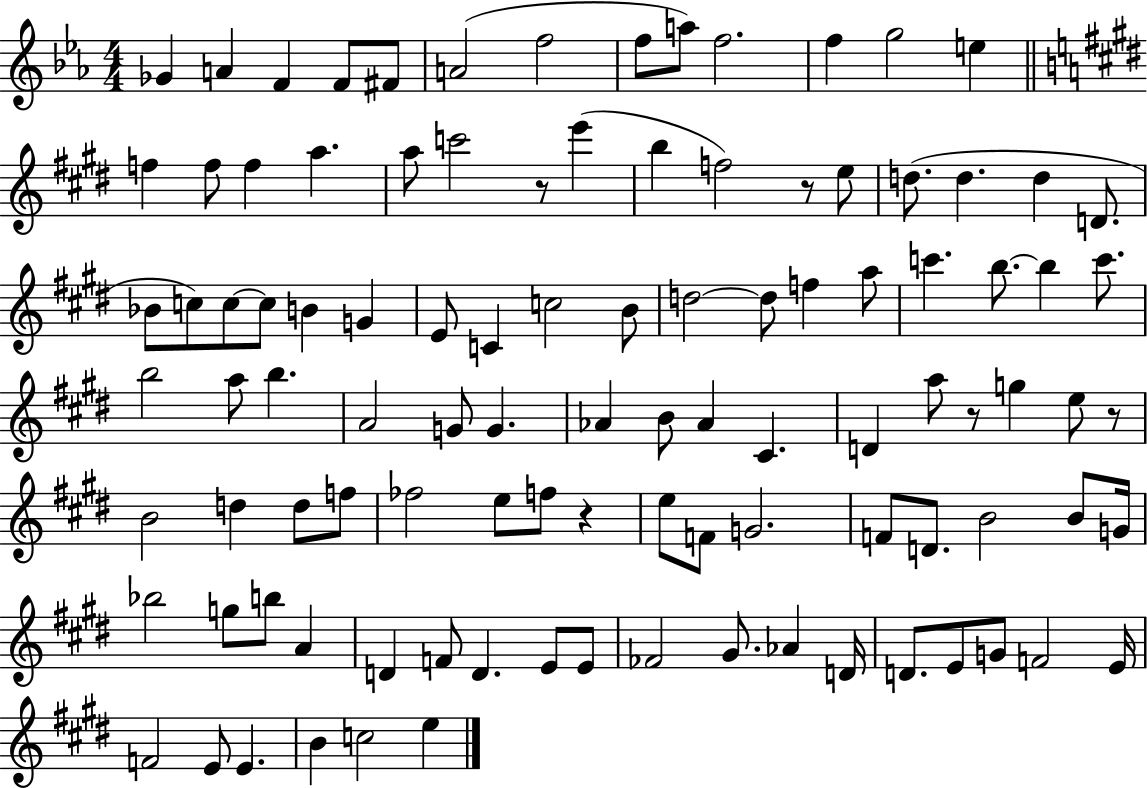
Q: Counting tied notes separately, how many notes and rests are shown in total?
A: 103